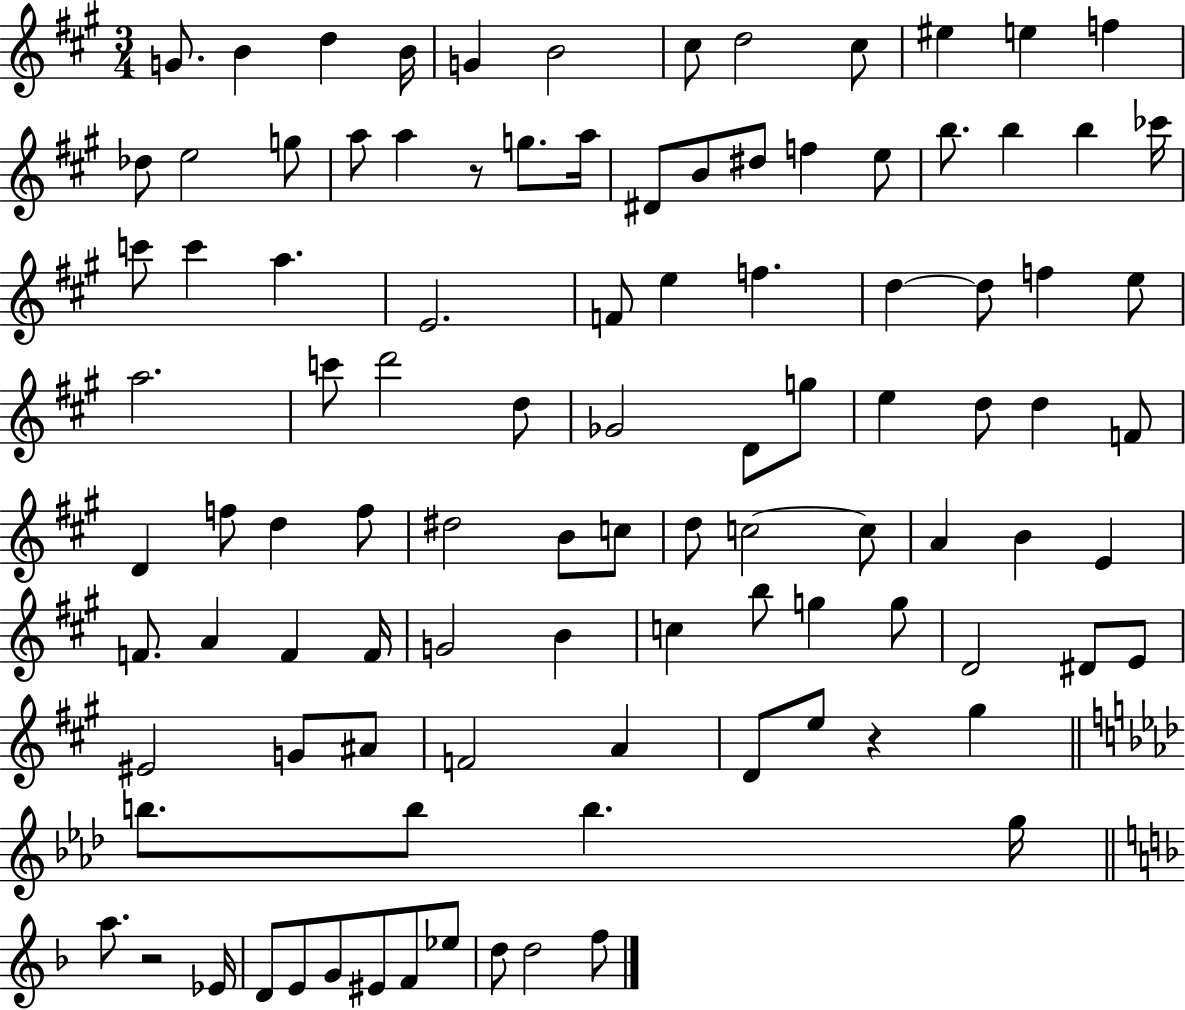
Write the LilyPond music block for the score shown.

{
  \clef treble
  \numericTimeSignature
  \time 3/4
  \key a \major
  g'8. b'4 d''4 b'16 | g'4 b'2 | cis''8 d''2 cis''8 | eis''4 e''4 f''4 | \break des''8 e''2 g''8 | a''8 a''4 r8 g''8. a''16 | dis'8 b'8 dis''8 f''4 e''8 | b''8. b''4 b''4 ces'''16 | \break c'''8 c'''4 a''4. | e'2. | f'8 e''4 f''4. | d''4~ d''8 f''4 e''8 | \break a''2. | c'''8 d'''2 d''8 | ges'2 d'8 g''8 | e''4 d''8 d''4 f'8 | \break d'4 f''8 d''4 f''8 | dis''2 b'8 c''8 | d''8 c''2~ c''8 | a'4 b'4 e'4 | \break f'8. a'4 f'4 f'16 | g'2 b'4 | c''4 b''8 g''4 g''8 | d'2 dis'8 e'8 | \break eis'2 g'8 ais'8 | f'2 a'4 | d'8 e''8 r4 gis''4 | \bar "||" \break \key f \minor b''8. b''8 b''4. g''16 | \bar "||" \break \key d \minor a''8. r2 ees'16 | d'8 e'8 g'8 eis'8 f'8 ees''8 | d''8 d''2 f''8 | \bar "|."
}